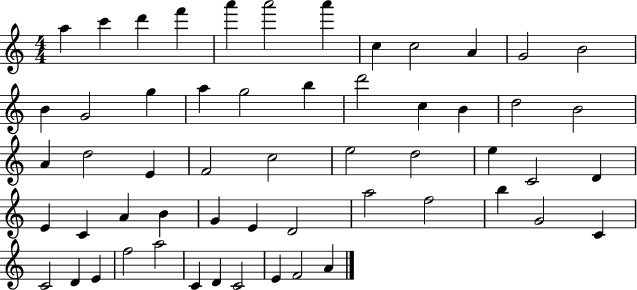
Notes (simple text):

A5/q C6/q D6/q F6/q A6/q A6/h A6/q C5/q C5/h A4/q G4/h B4/h B4/q G4/h G5/q A5/q G5/h B5/q D6/h C5/q B4/q D5/h B4/h A4/q D5/h E4/q F4/h C5/h E5/h D5/h E5/q C4/h D4/q E4/q C4/q A4/q B4/q G4/q E4/q D4/h A5/h F5/h B5/q G4/h C4/q C4/h D4/q E4/q F5/h A5/h C4/q D4/q C4/h E4/q F4/h A4/q